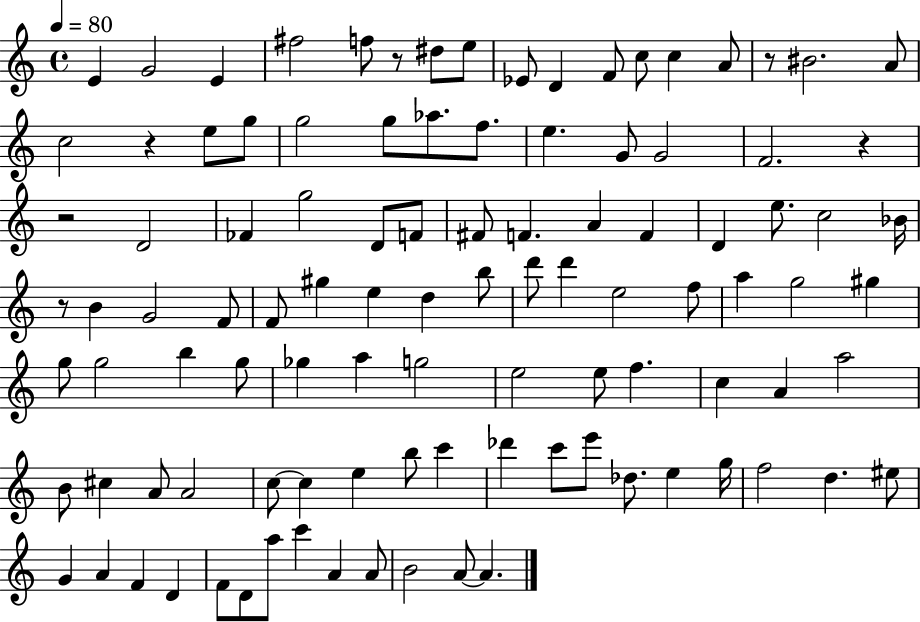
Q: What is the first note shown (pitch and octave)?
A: E4